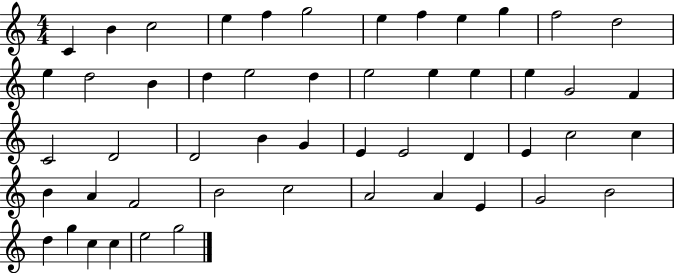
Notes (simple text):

C4/q B4/q C5/h E5/q F5/q G5/h E5/q F5/q E5/q G5/q F5/h D5/h E5/q D5/h B4/q D5/q E5/h D5/q E5/h E5/q E5/q E5/q G4/h F4/q C4/h D4/h D4/h B4/q G4/q E4/q E4/h D4/q E4/q C5/h C5/q B4/q A4/q F4/h B4/h C5/h A4/h A4/q E4/q G4/h B4/h D5/q G5/q C5/q C5/q E5/h G5/h